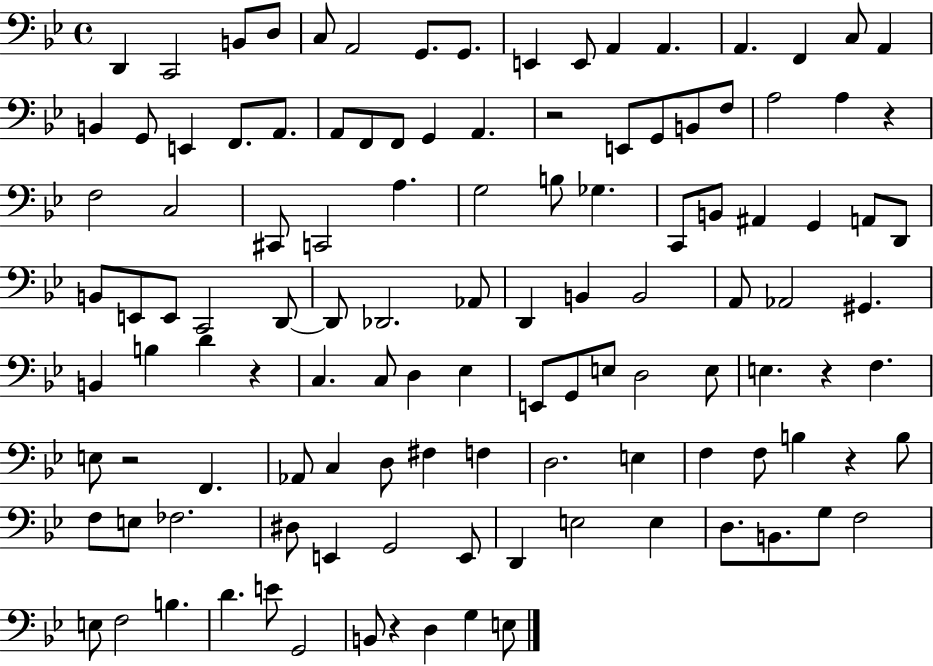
{
  \clef bass
  \time 4/4
  \defaultTimeSignature
  \key bes \major
  d,4 c,2 b,8 d8 | c8 a,2 g,8. g,8. | e,4 e,8 a,4 a,4. | a,4. f,4 c8 a,4 | \break b,4 g,8 e,4 f,8. a,8. | a,8 f,8 f,8 g,4 a,4. | r2 e,8 g,8 b,8 f8 | a2 a4 r4 | \break f2 c2 | cis,8 c,2 a4. | g2 b8 ges4. | c,8 b,8 ais,4 g,4 a,8 d,8 | \break b,8 e,8 e,8 c,2 d,8~ | d,8 des,2. aes,8 | d,4 b,4 b,2 | a,8 aes,2 gis,4. | \break b,4 b4 d'4 r4 | c4. c8 d4 ees4 | e,8 g,8 e8 d2 e8 | e4. r4 f4. | \break e8 r2 f,4. | aes,8 c4 d8 fis4 f4 | d2. e4 | f4 f8 b4 r4 b8 | \break f8 e8 fes2. | dis8 e,4 g,2 e,8 | d,4 e2 e4 | d8. b,8. g8 f2 | \break e8 f2 b4. | d'4. e'8 g,2 | b,8 r4 d4 g4 e8 | \bar "|."
}